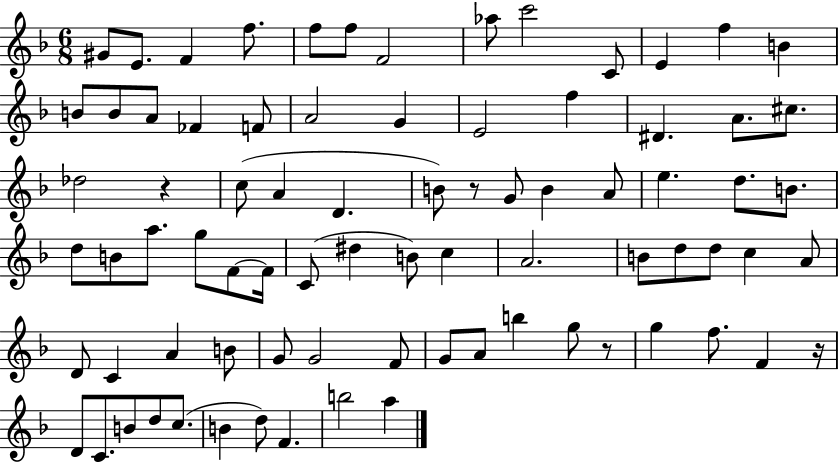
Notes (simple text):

G#4/e E4/e. F4/q F5/e. F5/e F5/e F4/h Ab5/e C6/h C4/e E4/q F5/q B4/q B4/e B4/e A4/e Fb4/q F4/e A4/h G4/q E4/h F5/q D#4/q. A4/e. C#5/e. Db5/h R/q C5/e A4/q D4/q. B4/e R/e G4/e B4/q A4/e E5/q. D5/e. B4/e. D5/e B4/e A5/e. G5/e F4/e F4/s C4/e D#5/q B4/e C5/q A4/h. B4/e D5/e D5/e C5/q A4/e D4/e C4/q A4/q B4/e G4/e G4/h F4/e G4/e A4/e B5/q G5/e R/e G5/q F5/e. F4/q R/s D4/e C4/e. B4/e D5/e C5/e. B4/q D5/e F4/q. B5/h A5/q